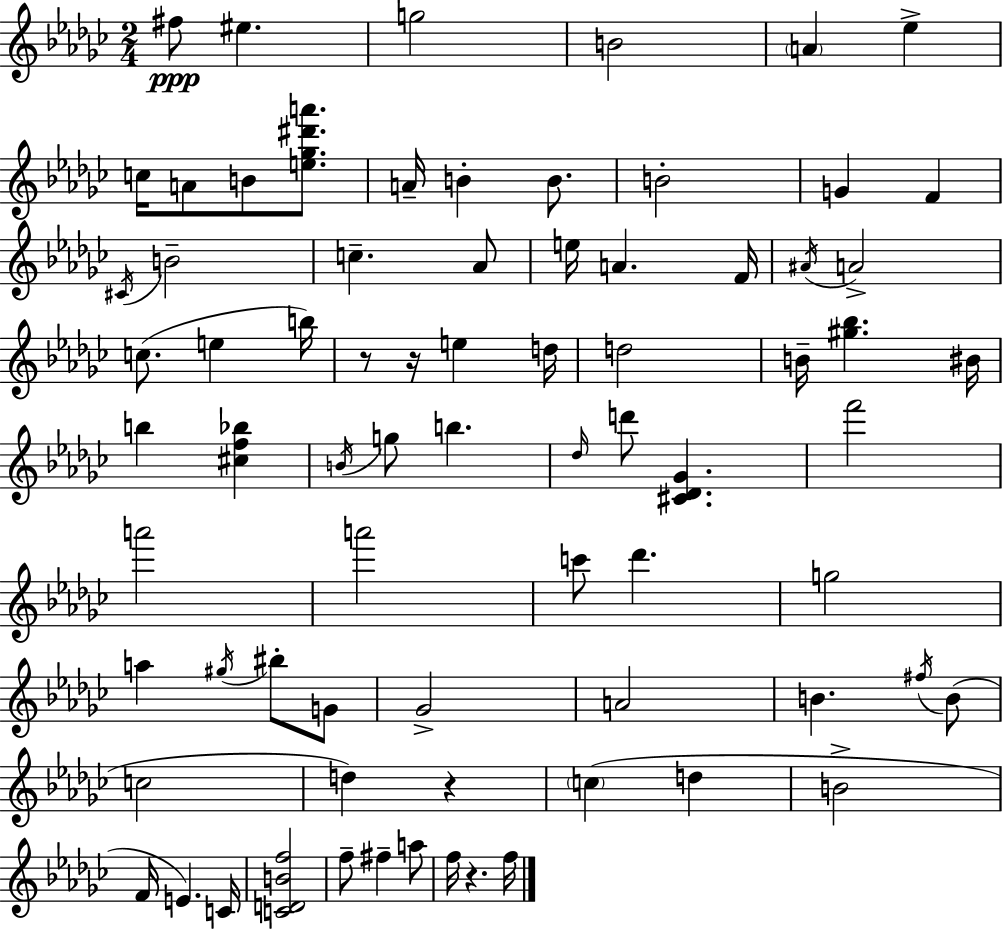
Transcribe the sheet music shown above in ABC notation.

X:1
T:
M:2/4
L:1/8
K:Ebm
!ppp!^f ^e3 | =g4 | =B4 | =A2 !accent!e2 |
=c/2 =A =B [=eg^d'=a']3/2 | !tenuto!=A/2 .=B2 =B3/2 | .=B4 | =G2 F2 |
{/^C/2} !tenuto!=B4 | !tenuto!=c3 A | =e/2 =A3 F/2 | {/^A/2} !accent!=A4 |
(=c3/2 =e2 =b/2) | z z/2 =e2 =d/2 | =d4 | !tenuto!=B/2 [^g_b]3 ^B/2 |
=b2 [^cf_b]2 | {/=B/2} =g =b3 | {d/2} =d' [^C_DG]3 | f'4 |
=a'4 | =a'4 | =c' d'3 | =g4 |
=a2 {/^g/2} .^b =G | !accent!G4 | =A4 | =B3 {/^f/2} (=B |
=c4 | =d2) z2 | (=c2 =d2 | !accent!=B4 |
F/2 =E3) =C/2 | [=C=D=Bf]4 | !tenuto!f !tenuto!^f2 =a | f/2 z3 f/2 |]